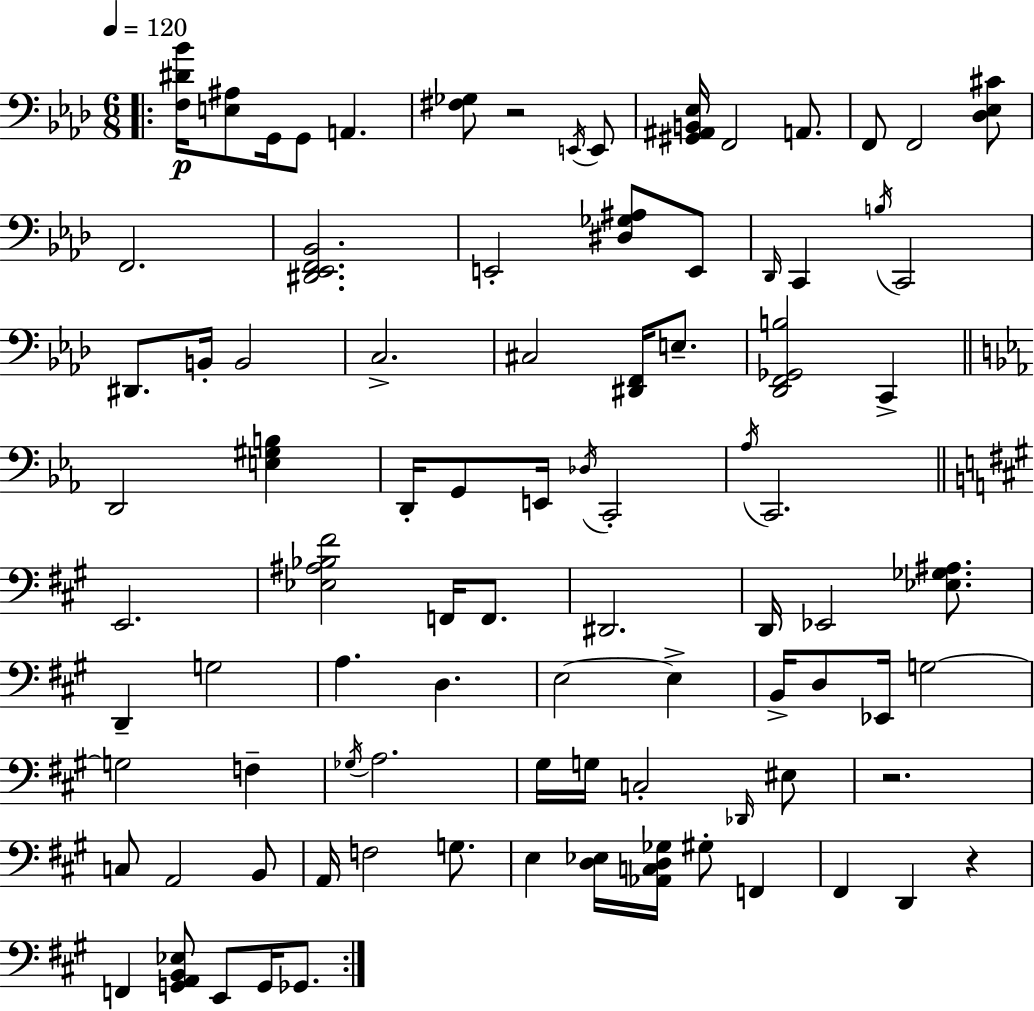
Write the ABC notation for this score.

X:1
T:
M:6/8
L:1/8
Q:1/4=120
K:Fm clef=bass
|: !p![F,^DB]/2 [=E,^A,] G,,/2 G,, =A,,3 | [^F,_G,] z4 {/=E,,/2} =E,, | [^G,,^A,,=B,,E,]/2 F,,4 =A,,3/2 | F,, F,,4 [D,E,^C] |
F,,6 | [^D,,E,,F,,B,,]6 | .=E,,4 [^D,_G,^A,] =E,, | {D,,/2} C,,2 {/=B,/2} C,,4 |
^D,,3/2 .=B,,/2 =B,,4 | !accent!C,6 | ^C,4 [^D,,F,,]/2 !tenuto!=E,3/2 | [D,,F,,_G,,=B,]4 !accent!C,,2 ||
K:Eb clef=bass
D,,4 [=E,^G,=B,]2 | .D,,/2 G,, =E,,/2 {/_D,/2} .C,,4 | {/A,/2} C,,6 ||
K:A clef=bass
E,,6 | [_E,^A,_B,F]4 =F,,/2 =F,,3/2 | ^D,,6 | D,,/2 _E,,4 [_E,_G,^A,]3/2 |
!tenuto!D,,2 =G,4 | A,3 D,3 | E,4- !accent!E,2 | !accent!B,,/2 D, _E,,/2 =G,4- |
=G,4 !tenuto!=F,2 | {/_G,/2} A,6 | G,/2 =G,/2 .=C,4 {_D,,/2} ^E, | z6 |
=C, A,,4 B,, | A,,/2 =F,4 =G,3/2 | E,2 [D,_E,]/2 [_A,,=C,D,_G,]/2 .^G, =F,,2 | F,,2 D,,2 z2 |
=F,,2 [=G,,A,,B,,_E,] =E,, =G,,/2 _G,,3/2 :|